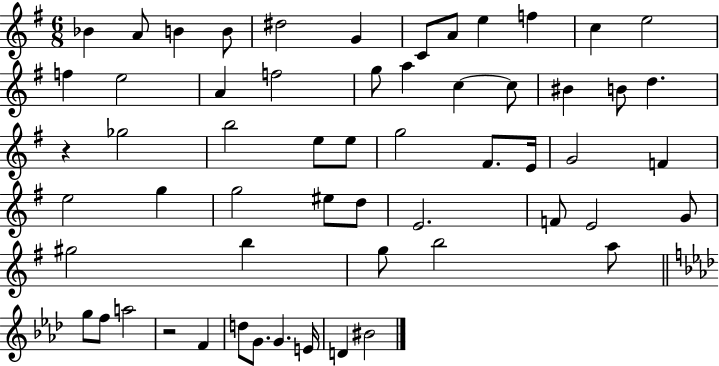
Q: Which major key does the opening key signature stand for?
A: G major